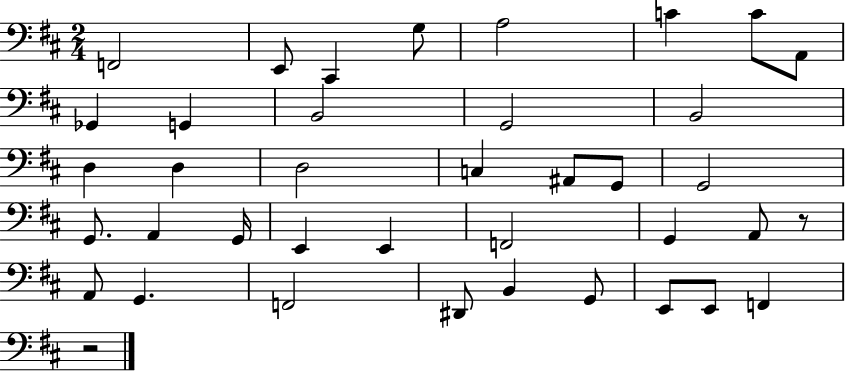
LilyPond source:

{
  \clef bass
  \numericTimeSignature
  \time 2/4
  \key d \major
  f,2 | e,8 cis,4 g8 | a2 | c'4 c'8 a,8 | \break ges,4 g,4 | b,2 | g,2 | b,2 | \break d4 d4 | d2 | c4 ais,8 g,8 | g,2 | \break g,8. a,4 g,16 | e,4 e,4 | f,2 | g,4 a,8 r8 | \break a,8 g,4. | f,2 | dis,8 b,4 g,8 | e,8 e,8 f,4 | \break r2 | \bar "|."
}